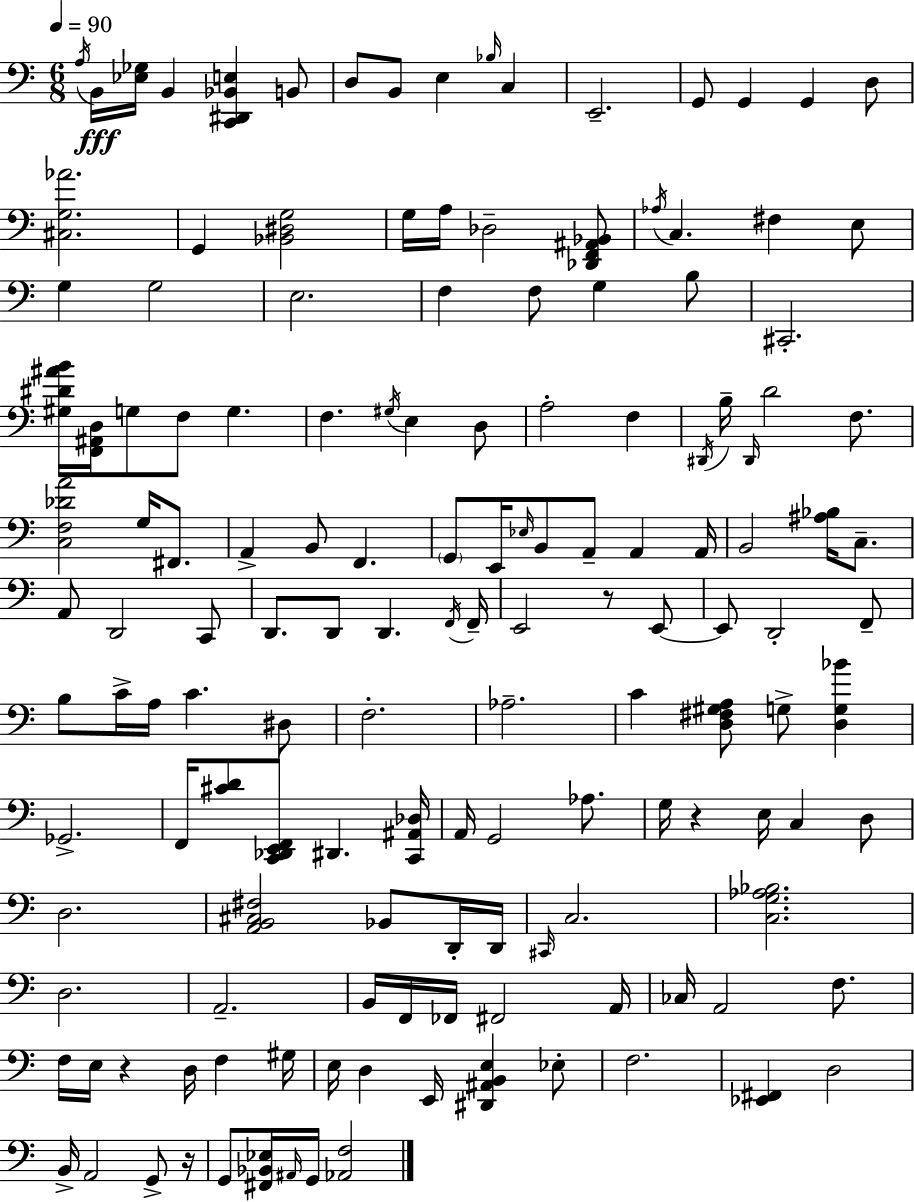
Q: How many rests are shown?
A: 4